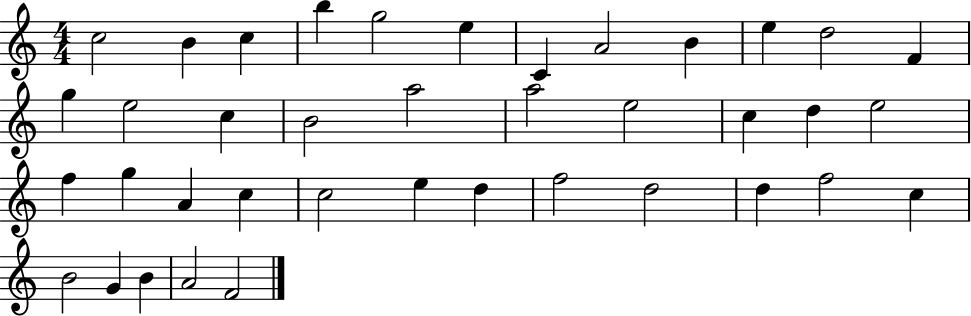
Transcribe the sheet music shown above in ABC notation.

X:1
T:
M:4/4
L:1/8
K:C
c4 B2 c2 | b2 g4 e2 | C2 A4 B2 | e2 d4 F2 |
g2 e4 c2 | B4 a4 | a4 e4 | c2 d2 e4 |
f2 g2 A2 c2 | c4 e2 d2 | f4 d4 | d2 f4 c2 |
B4 G2 B2 | A4 F4 |]